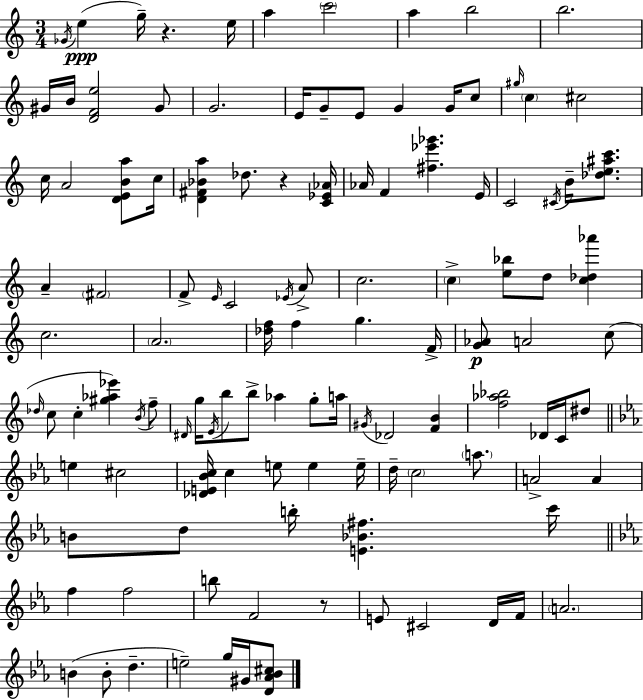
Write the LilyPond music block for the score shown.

{
  \clef treble
  \numericTimeSignature
  \time 3/4
  \key a \minor
  \acciaccatura { ges'16 }(\ppp e''4 g''16--) r4. e''16 | a''4 \parenthesize c'''2 | a''4 b''2 | b''2. | \break gis'16 b'16 <d' f' e''>2 gis'8 | g'2. | e'16 g'8-- e'8 g'4 g'16 c''8 | \grace { gis''16 } \parenthesize c''4 cis''2 | \break c''16 a'2 <d' e' b' a''>8 c''16 | <d' fis' bes' a''>4 des''8. r4 <c' ees' aes'>16 | aes'16 f'4 <fis'' ees''' ges'''>4. e'16 | c'2 \acciaccatura { cis'16 } b'16-- <des'' e'' ais'' c'''>8. | \break a'4-- \parenthesize fis'2 | f'8-> \grace { e'16 } c'2 \acciaccatura { ees'16 } a'8-> | c''2. | \parenthesize c''4-> <e'' bes''>8 d''8 <c'' des'' aes'''>4 | \break c''2. | \parenthesize a'2. | <des'' f''>16 f''4 g''4. f'16-> | <g' aes'>8\p a'2 c''8( | \break \grace { des''16 } c''8 c''4-. <gis'' aes'' ees'''>4) \acciaccatura { b'16 } f''8-- | \grace { dis'16 } g''16 \acciaccatura { e'16 } b''8 b''8-> aes''4 g''8-. a''16 | \acciaccatura { gis'16 } des'2 <f' b'>4 | <f'' aes'' bes''>2 des'16 c'16 dis''8 | \break \bar "||" \break \key ees \major e''4 cis''2 | <des' e' bes' c''>16 c''4 e''8 e''4 e''16-- | d''16-- \parenthesize c''2 \parenthesize a''8. | a'2-> a'4 | \break b'8 d''8 b''16-. <e' bes' fis''>4. c'''16 | \bar "||" \break \key c \minor f''4 f''2 | b''8 f'2 r8 | e'8 cis'2 d'16 f'16 | \parenthesize a'2. | \break b'4( b'8-. d''4.-- | e''2--) g''16 gis'16 <d' aes' bes' cis''>8 | \bar "|."
}